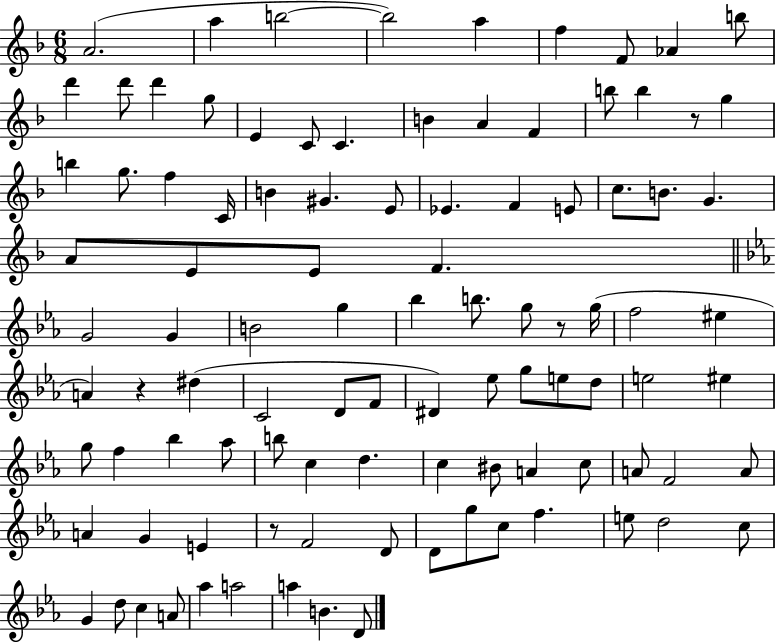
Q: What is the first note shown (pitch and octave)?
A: A4